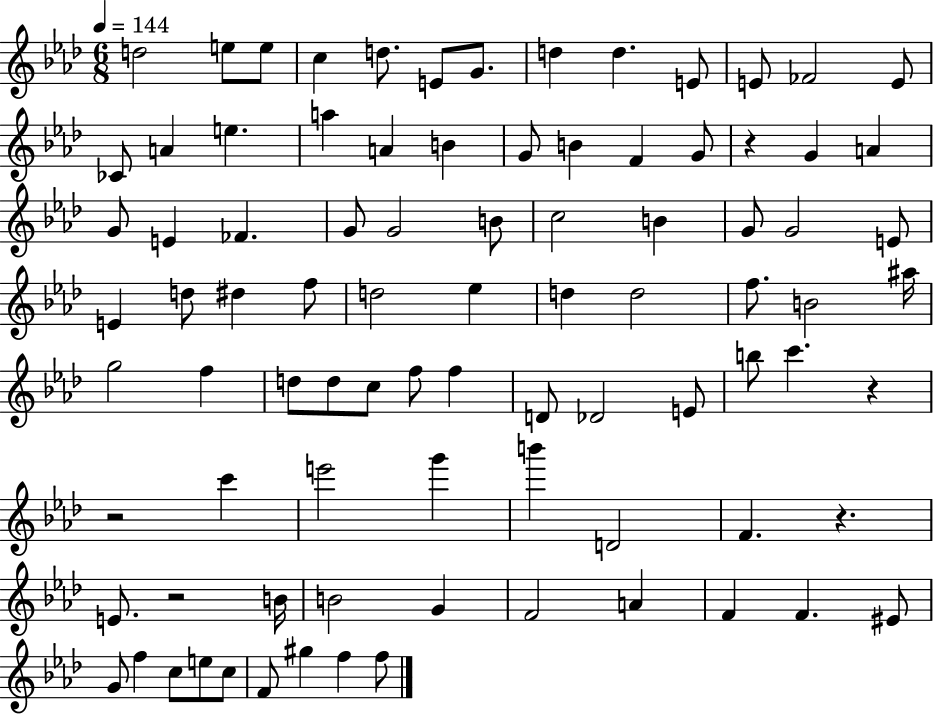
{
  \clef treble
  \numericTimeSignature
  \time 6/8
  \key aes \major
  \tempo 4 = 144
  d''2 e''8 e''8 | c''4 d''8. e'8 g'8. | d''4 d''4. e'8 | e'8 fes'2 e'8 | \break ces'8 a'4 e''4. | a''4 a'4 b'4 | g'8 b'4 f'4 g'8 | r4 g'4 a'4 | \break g'8 e'4 fes'4. | g'8 g'2 b'8 | c''2 b'4 | g'8 g'2 e'8 | \break e'4 d''8 dis''4 f''8 | d''2 ees''4 | d''4 d''2 | f''8. b'2 ais''16 | \break g''2 f''4 | d''8 d''8 c''8 f''8 f''4 | d'8 des'2 e'8 | b''8 c'''4. r4 | \break r2 c'''4 | e'''2 g'''4 | b'''4 d'2 | f'4. r4. | \break e'8. r2 b'16 | b'2 g'4 | f'2 a'4 | f'4 f'4. eis'8 | \break g'8 f''4 c''8 e''8 c''8 | f'8 gis''4 f''4 f''8 | \bar "|."
}